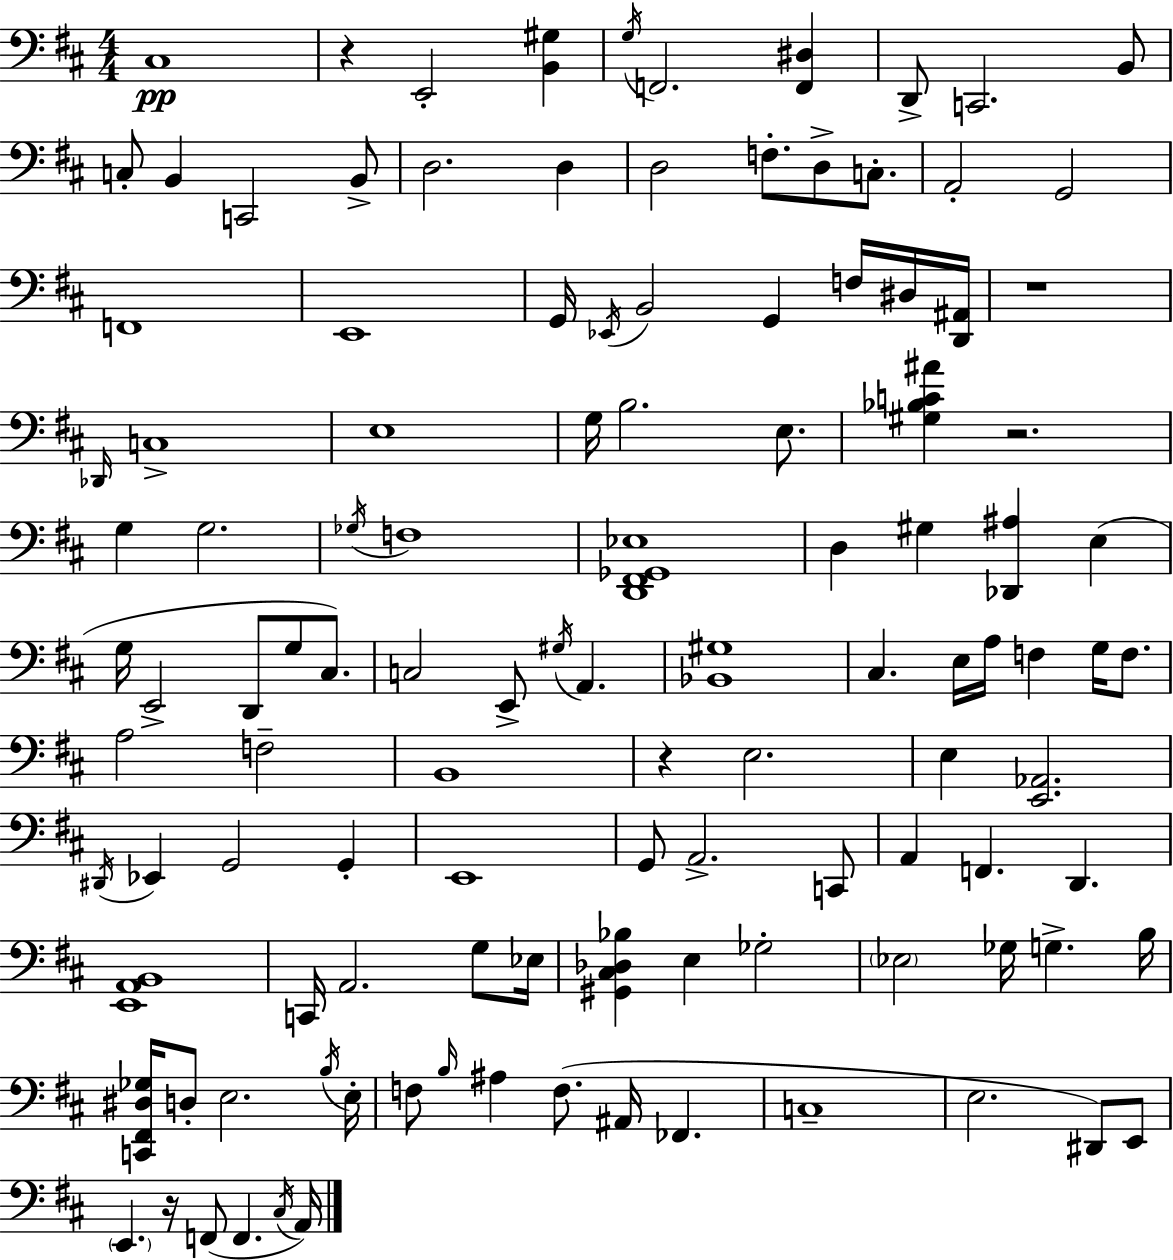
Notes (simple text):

C#3/w R/q E2/h [B2,G#3]/q {G3/s} F2/h. [F2,D#3]/q D2/e C2/h. B2/e C3/e B2/q C2/h B2/e D3/h. D3/q D3/h F3/e. D3/e C3/e. A2/h G2/h F2/w E2/w G2/s {Eb2/s} B2/h G2/q F3/s D#3/s [D2,A#2]/s R/w {Db2/s} C3/w E3/w G3/s B3/h. E3/e. [G#3,Bb3,C4,A#4]/q R/h. G3/q G3/h. {Gb3/s} F3/w [D2,F#2,Gb2,Eb3]/w D3/q G#3/q [Db2,A#3]/q E3/q G3/s E2/h D2/e G3/e C#3/e. C3/h E2/e {G#3/s} A2/q. [Bb2,G#3]/w C#3/q. E3/s A3/s F3/q G3/s F3/e. A3/h F3/h B2/w R/q E3/h. E3/q [E2,Ab2]/h. {D#2/s} Eb2/q G2/h G2/q E2/w G2/e A2/h. C2/e A2/q F2/q. D2/q. [E2,A2,B2]/w C2/s A2/h. G3/e Eb3/s [G#2,C#3,Db3,Bb3]/q E3/q Gb3/h Eb3/h Gb3/s G3/q. B3/s [C2,F#2,D#3,Gb3]/s D3/e E3/h. {B3/s} E3/s F3/e {B3/s} A#3/q F3/e. A#2/s Fb2/q. C3/w E3/h. D#2/e E2/e E2/q. R/s F2/e F2/q. {C#3/s} A2/s